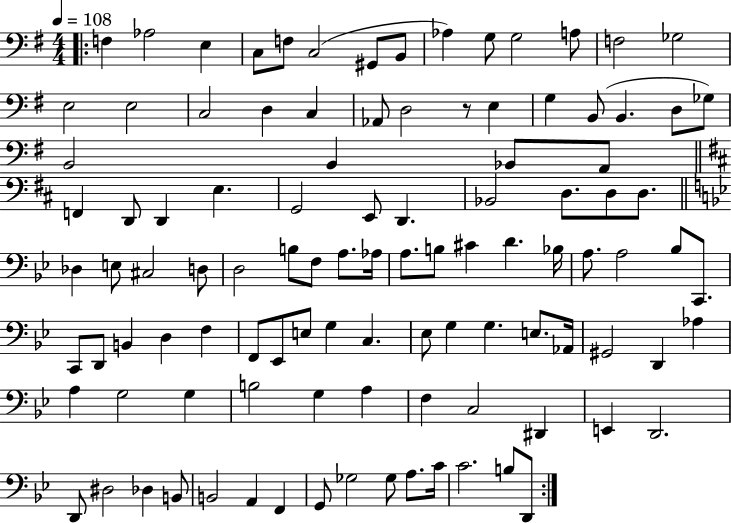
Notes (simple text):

F3/q Ab3/h E3/q C3/e F3/e C3/h G#2/e B2/e Ab3/q G3/e G3/h A3/e F3/h Gb3/h E3/h E3/h C3/h D3/q C3/q Ab2/e D3/h R/e E3/q G3/q B2/e B2/q. D3/e Gb3/e B2/h B2/q Bb2/e A2/e F2/q D2/e D2/q E3/q. G2/h E2/e D2/q. Bb2/h D3/e. D3/e D3/e. Db3/q E3/e C#3/h D3/e D3/h B3/e F3/e A3/e. Ab3/s A3/e. B3/e C#4/q D4/q. Bb3/s A3/e. A3/h Bb3/e C2/e. C2/e D2/e B2/q D3/q F3/q F2/e Eb2/e E3/e G3/q C3/q. Eb3/e G3/q G3/q. E3/e. Ab2/s G#2/h D2/q Ab3/q A3/q G3/h G3/q B3/h G3/q A3/q F3/q C3/h D#2/q E2/q D2/h. D2/e D#3/h Db3/q B2/e B2/h A2/q F2/q G2/e Gb3/h Gb3/e A3/e. C4/s C4/h. B3/e D2/e